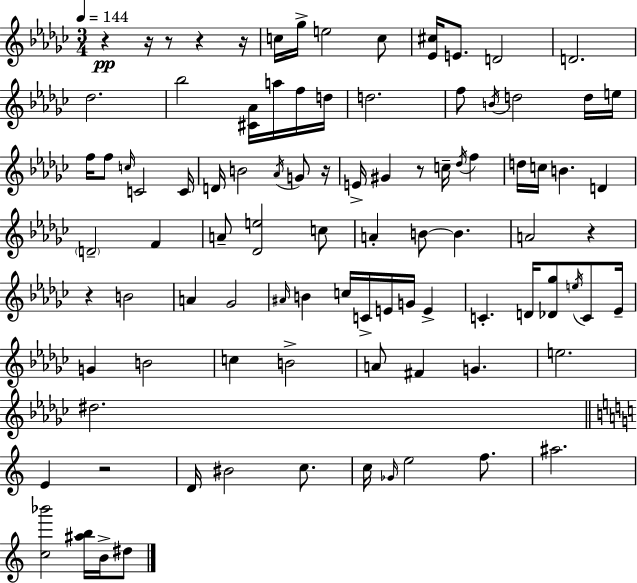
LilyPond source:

{
  \clef treble
  \numericTimeSignature
  \time 3/4
  \key ees \minor
  \tempo 4 = 144
  r4\pp r16 r8 r4 r16 | c''16 ges''16-> e''2 c''8 | <ees' cis''>16 e'8. d'2 | d'2. | \break des''2. | bes''2 <cis' aes'>16 a''16 f''16 d''16 | d''2. | f''8 \acciaccatura { b'16 } d''2 d''16 e''16 | \break f''16 f''8 \grace { c''16 } c'2 c'16 | d'16 b'2 \acciaccatura { aes'16 } g'8 r16 | e'16-> gis'4 r8 c''16-- \acciaccatura { des''16 } f''4 | d''16 c''16 b'4. d'4 | \break \parenthesize d'2-- f'4 | a'8-- <des' e''>2 c''8 | a'4-. b'8~ b'4. | a'2 r4 | \break r4 b'2 | a'4 ges'2 | \grace { ais'16 } b'4 c''16 c'16-> e'16 g'16 e'4-> | c'4.-. d'16 <des' ges''>8 \acciaccatura { e''16 } c'8 ees'16-- | \break g'4 b'2 | c''4 b'2-> | a'8 fis'4 g'4. | e''2. | \break dis''2. | \bar "||" \break \key c \major e'4 r2 | d'16 bis'2 c''8. | c''16 \grace { ges'16 } e''2 f''8. | ais''2. | \break <c'' bes'''>2 <ais'' b''>16 b'16-> dis''8 | \bar "|."
}